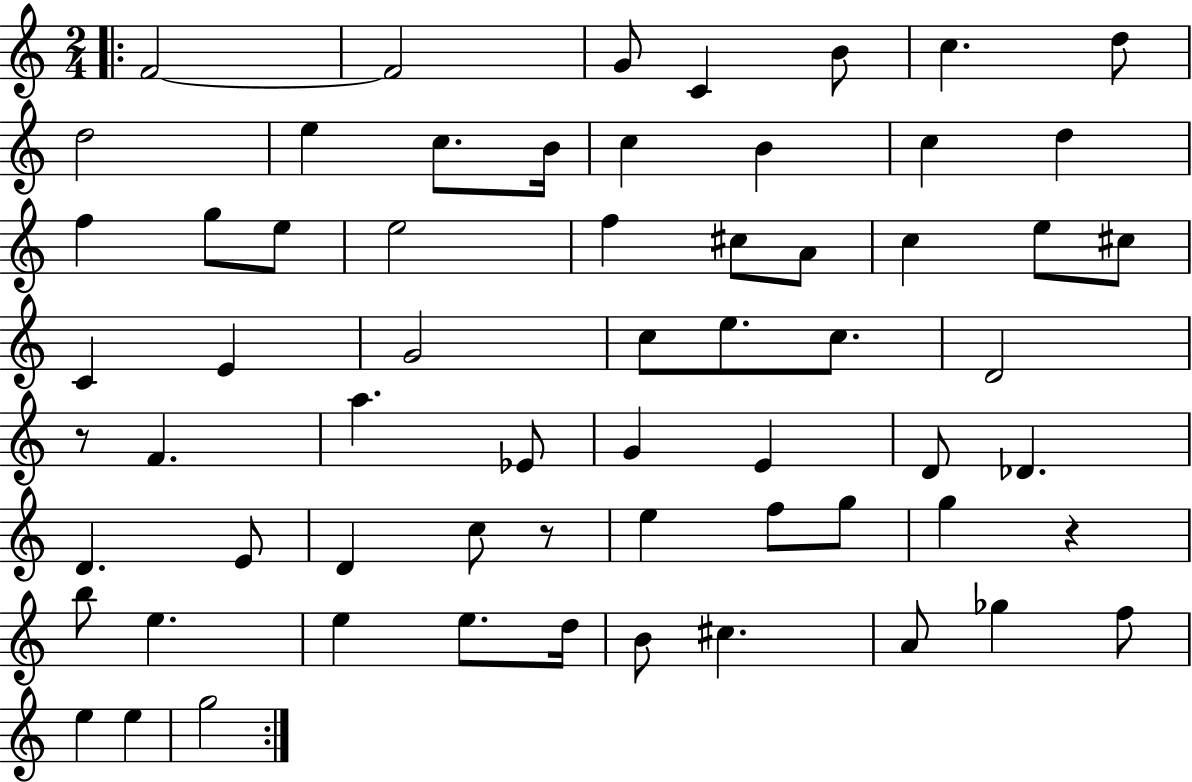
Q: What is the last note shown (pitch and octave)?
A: G5